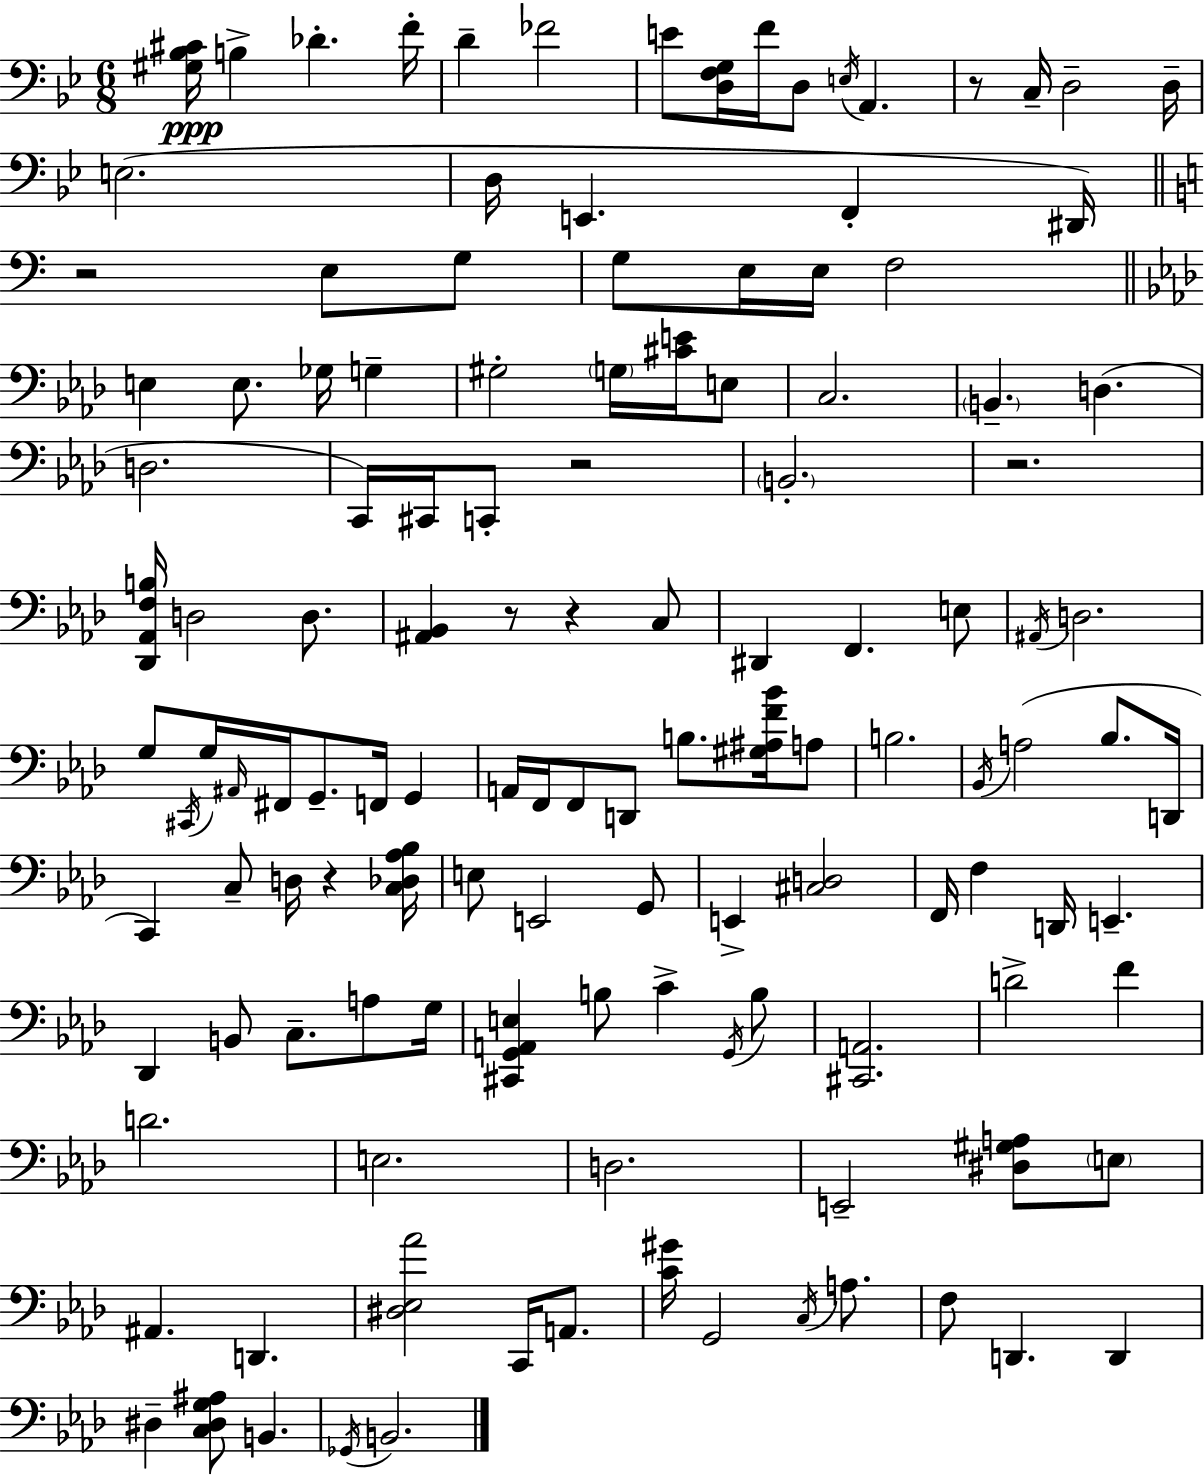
[G#3,Bb3,C#4]/s B3/q Db4/q. F4/s D4/q Fb4/h E4/e [D3,F3,G3]/s F4/s D3/e {E3/s} A2/q. R/e C3/s D3/h D3/s E3/h. D3/s E2/q. F2/q D#2/s R/h E3/e G3/e G3/e E3/s E3/s F3/h E3/q E3/e. Gb3/s G3/q G#3/h G3/s [C#4,E4]/s E3/e C3/h. B2/q. D3/q. D3/h. C2/s C#2/s C2/e R/h B2/h. R/h. [Db2,Ab2,F3,B3]/s D3/h D3/e. [A#2,Bb2]/q R/e R/q C3/e D#2/q F2/q. E3/e {A#2/s} D3/h. G3/e {C#2/s} G3/s {A#2/s} F#2/s G2/e. F2/s G2/q A2/s F2/s F2/e D2/e B3/e. [G#3,A#3,F4,Bb4]/s A3/e B3/h. {Bb2/s} A3/h Bb3/e. D2/s C2/q C3/e D3/s R/q [C3,Db3,Ab3,Bb3]/s E3/e E2/h G2/e E2/q [C#3,D3]/h F2/s F3/q D2/s E2/q. Db2/q B2/e C3/e. A3/e G3/s [C#2,G2,A2,E3]/q B3/e C4/q {G2/s} B3/e [C#2,A2]/h. D4/h F4/q D4/h. E3/h. D3/h. E2/h [D#3,G#3,A3]/e E3/e A#2/q. D2/q. [D#3,Eb3,Ab4]/h C2/s A2/e. [C4,G#4]/s G2/h {C3/s} A3/e. F3/e D2/q. D2/q D#3/q [C3,D#3,G3,A#3]/e B2/q. {Gb2/s} B2/h.